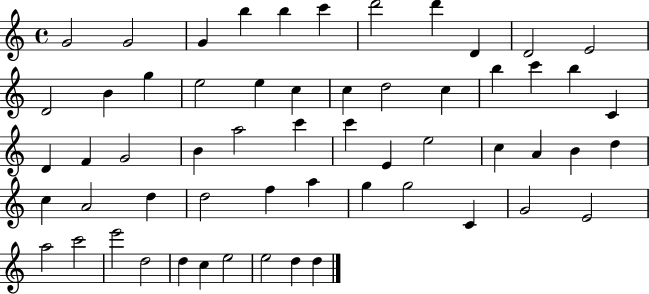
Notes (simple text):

G4/h G4/h G4/q B5/q B5/q C6/q D6/h D6/q D4/q D4/h E4/h D4/h B4/q G5/q E5/h E5/q C5/q C5/q D5/h C5/q B5/q C6/q B5/q C4/q D4/q F4/q G4/h B4/q A5/h C6/q C6/q E4/q E5/h C5/q A4/q B4/q D5/q C5/q A4/h D5/q D5/h F5/q A5/q G5/q G5/h C4/q G4/h E4/h A5/h C6/h E6/h D5/h D5/q C5/q E5/h E5/h D5/q D5/q